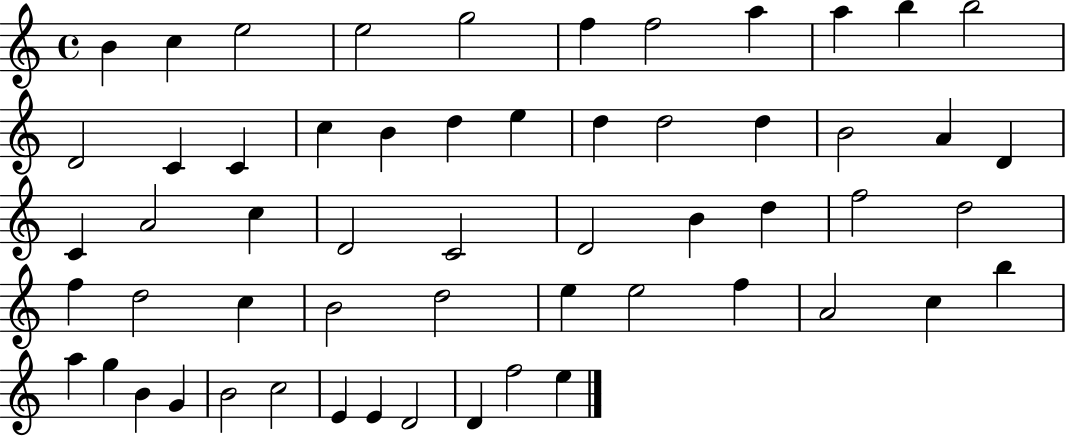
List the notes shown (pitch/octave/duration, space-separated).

B4/q C5/q E5/h E5/h G5/h F5/q F5/h A5/q A5/q B5/q B5/h D4/h C4/q C4/q C5/q B4/q D5/q E5/q D5/q D5/h D5/q B4/h A4/q D4/q C4/q A4/h C5/q D4/h C4/h D4/h B4/q D5/q F5/h D5/h F5/q D5/h C5/q B4/h D5/h E5/q E5/h F5/q A4/h C5/q B5/q A5/q G5/q B4/q G4/q B4/h C5/h E4/q E4/q D4/h D4/q F5/h E5/q